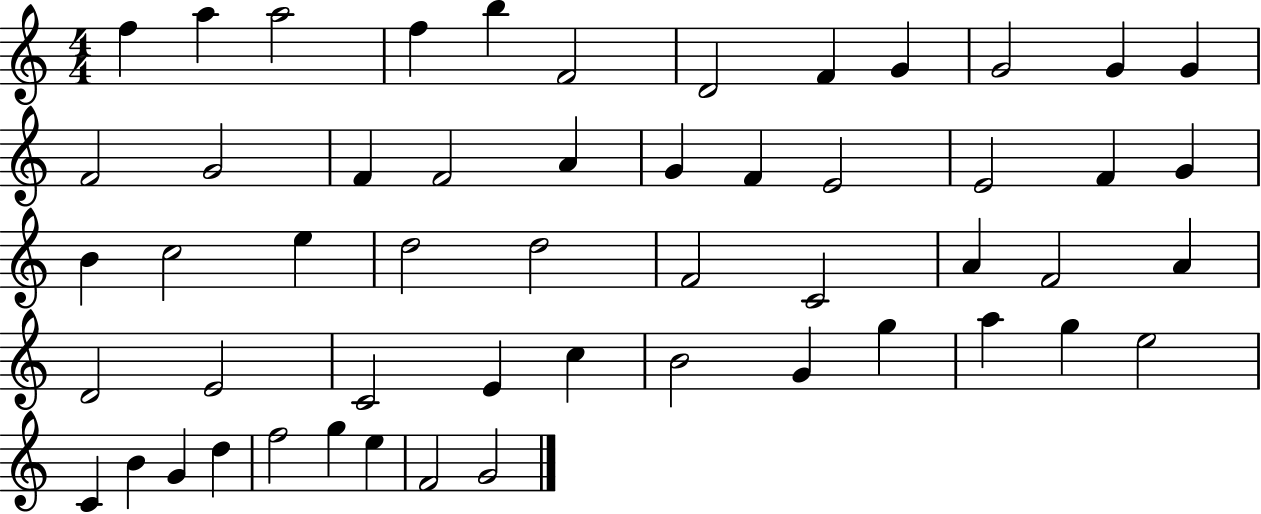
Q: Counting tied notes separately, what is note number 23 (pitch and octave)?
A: G4